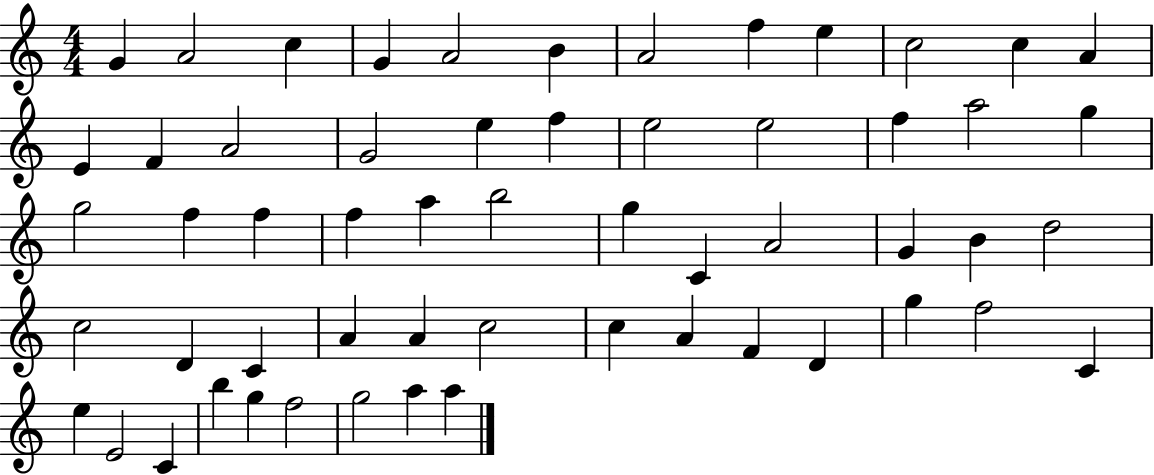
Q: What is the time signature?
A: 4/4